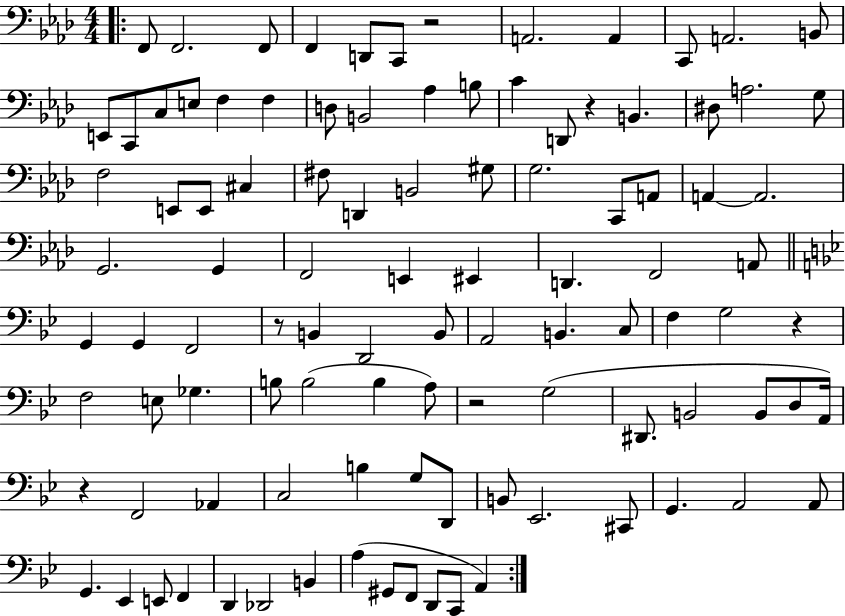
F2/e F2/h. F2/e F2/q D2/e C2/e R/h A2/h. A2/q C2/e A2/h. B2/e E2/e C2/e C3/e E3/e F3/q F3/q D3/e B2/h Ab3/q B3/e C4/q D2/e R/q B2/q. D#3/e A3/h. G3/e F3/h E2/e E2/e C#3/q F#3/e D2/q B2/h G#3/e G3/h. C2/e A2/e A2/q A2/h. G2/h. G2/q F2/h E2/q E#2/q D2/q. F2/h A2/e G2/q G2/q F2/h R/e B2/q D2/h B2/e A2/h B2/q. C3/e F3/q G3/h R/q F3/h E3/e Gb3/q. B3/e B3/h B3/q A3/e R/h G3/h D#2/e. B2/h B2/e D3/e A2/s R/q F2/h Ab2/q C3/h B3/q G3/e D2/e B2/e Eb2/h. C#2/e G2/q. A2/h A2/e G2/q. Eb2/q E2/e F2/q D2/q Db2/h B2/q A3/q G#2/e F2/e D2/e C2/e A2/q